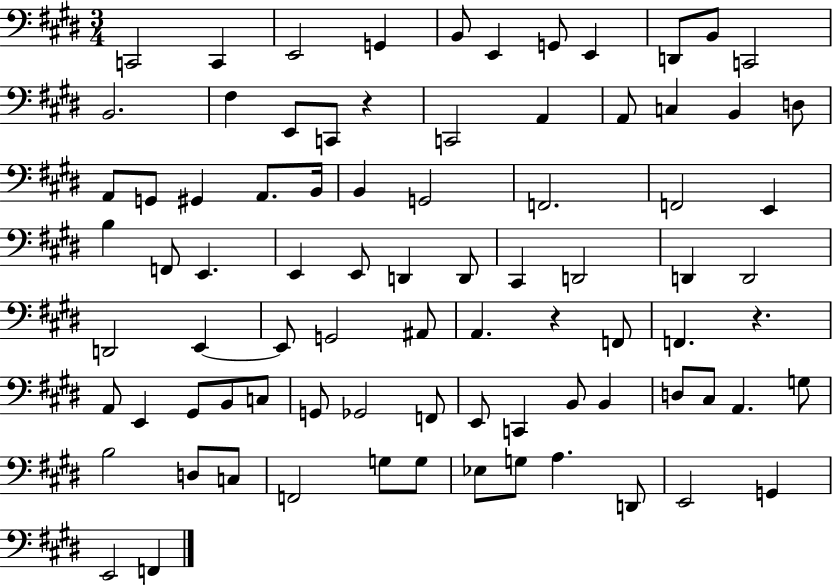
{
  \clef bass
  \numericTimeSignature
  \time 3/4
  \key e \major
  c,2 c,4 | e,2 g,4 | b,8 e,4 g,8 e,4 | d,8 b,8 c,2 | \break b,2. | fis4 e,8 c,8 r4 | c,2 a,4 | a,8 c4 b,4 d8 | \break a,8 g,8 gis,4 a,8. b,16 | b,4 g,2 | f,2. | f,2 e,4 | \break b4 f,8 e,4. | e,4 e,8 d,4 d,8 | cis,4 d,2 | d,4 d,2 | \break d,2 e,4~ | e,8 g,2 ais,8 | a,4. r4 f,8 | f,4. r4. | \break a,8 e,4 gis,8 b,8 c8 | g,8 ges,2 f,8 | e,8 c,4 b,8 b,4 | d8 cis8 a,4. g8 | \break b2 d8 c8 | f,2 g8 g8 | ees8 g8 a4. d,8 | e,2 g,4 | \break e,2 f,4 | \bar "|."
}